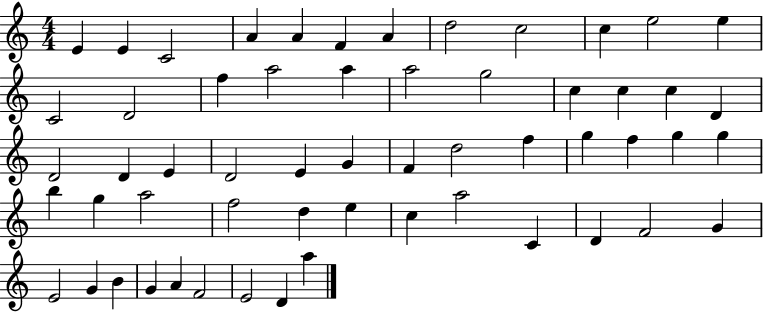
X:1
T:
M:4/4
L:1/8
K:C
E2 E2 C4 | A2 A2 F2 A2 | d4 c4 | c2 e4 e2 |
C4 D4 | f2 a4 a2 | a4 g4 | c2 c2 c2 D2 |
D4 D2 E2 | D4 E2 G2 | F2 d4 f2 | g2 f2 g2 g2 |
b2 g2 a4 | f4 d2 e2 | c2 a4 C2 | D2 F4 G2 |
E4 G2 B2 | G2 A2 F4 | E4 D2 a2 |]